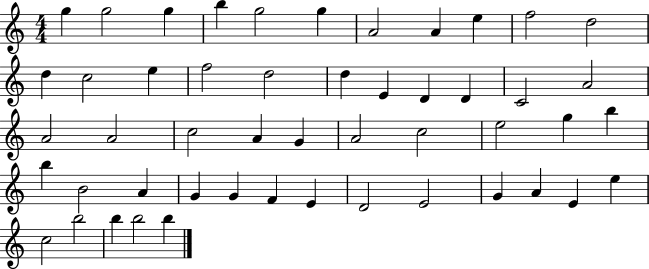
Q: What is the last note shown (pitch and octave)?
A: B5